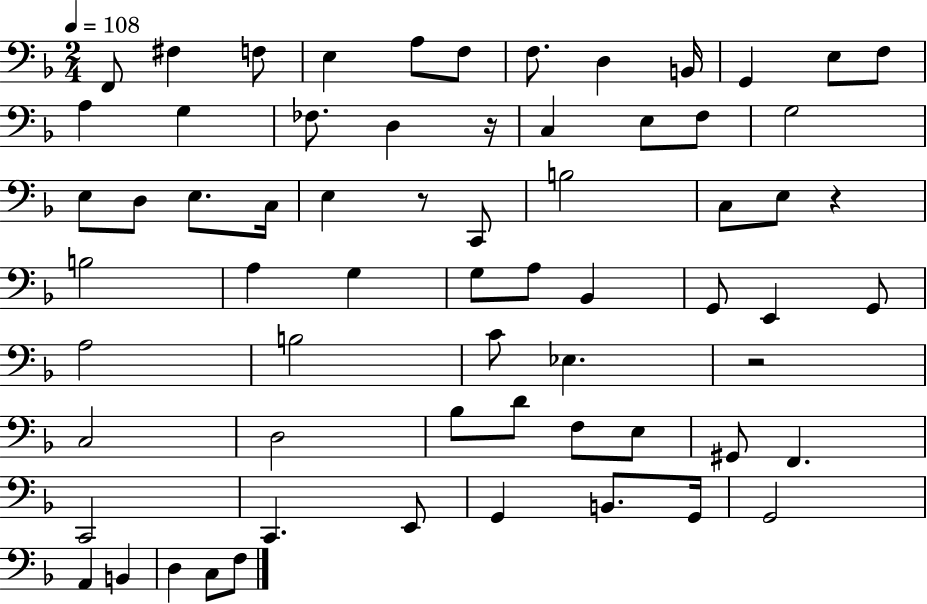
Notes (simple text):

F2/e F#3/q F3/e E3/q A3/e F3/e F3/e. D3/q B2/s G2/q E3/e F3/e A3/q G3/q Fb3/e. D3/q R/s C3/q E3/e F3/e G3/h E3/e D3/e E3/e. C3/s E3/q R/e C2/e B3/h C3/e E3/e R/q B3/h A3/q G3/q G3/e A3/e Bb2/q G2/e E2/q G2/e A3/h B3/h C4/e Eb3/q. R/h C3/h D3/h Bb3/e D4/e F3/e E3/e G#2/e F2/q. C2/h C2/q. E2/e G2/q B2/e. G2/s G2/h A2/q B2/q D3/q C3/e F3/e